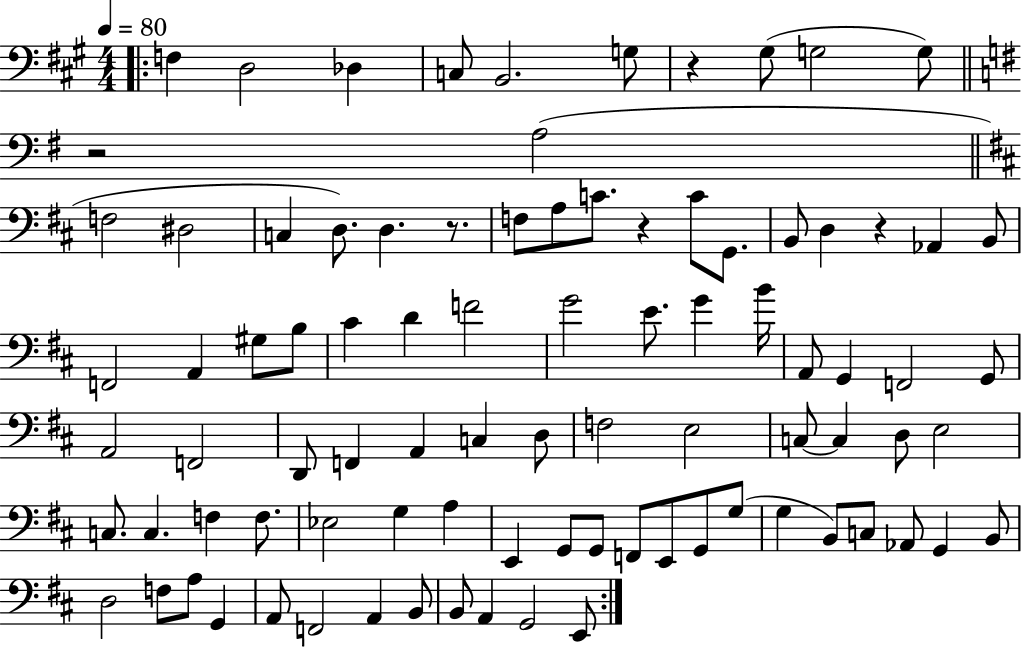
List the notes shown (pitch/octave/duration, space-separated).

F3/q D3/h Db3/q C3/e B2/h. G3/e R/q G#3/e G3/h G3/e R/h A3/h F3/h D#3/h C3/q D3/e. D3/q. R/e. F3/e A3/e C4/e. R/q C4/e G2/e. B2/e D3/q R/q Ab2/q B2/e F2/h A2/q G#3/e B3/e C#4/q D4/q F4/h G4/h E4/e. G4/q B4/s A2/e G2/q F2/h G2/e A2/h F2/h D2/e F2/q A2/q C3/q D3/e F3/h E3/h C3/e C3/q D3/e E3/h C3/e. C3/q. F3/q F3/e. Eb3/h G3/q A3/q E2/q G2/e G2/e F2/e E2/e G2/e G3/e G3/q B2/e C3/e Ab2/e G2/q B2/e D3/h F3/e A3/e G2/q A2/e F2/h A2/q B2/e B2/e A2/q G2/h E2/e